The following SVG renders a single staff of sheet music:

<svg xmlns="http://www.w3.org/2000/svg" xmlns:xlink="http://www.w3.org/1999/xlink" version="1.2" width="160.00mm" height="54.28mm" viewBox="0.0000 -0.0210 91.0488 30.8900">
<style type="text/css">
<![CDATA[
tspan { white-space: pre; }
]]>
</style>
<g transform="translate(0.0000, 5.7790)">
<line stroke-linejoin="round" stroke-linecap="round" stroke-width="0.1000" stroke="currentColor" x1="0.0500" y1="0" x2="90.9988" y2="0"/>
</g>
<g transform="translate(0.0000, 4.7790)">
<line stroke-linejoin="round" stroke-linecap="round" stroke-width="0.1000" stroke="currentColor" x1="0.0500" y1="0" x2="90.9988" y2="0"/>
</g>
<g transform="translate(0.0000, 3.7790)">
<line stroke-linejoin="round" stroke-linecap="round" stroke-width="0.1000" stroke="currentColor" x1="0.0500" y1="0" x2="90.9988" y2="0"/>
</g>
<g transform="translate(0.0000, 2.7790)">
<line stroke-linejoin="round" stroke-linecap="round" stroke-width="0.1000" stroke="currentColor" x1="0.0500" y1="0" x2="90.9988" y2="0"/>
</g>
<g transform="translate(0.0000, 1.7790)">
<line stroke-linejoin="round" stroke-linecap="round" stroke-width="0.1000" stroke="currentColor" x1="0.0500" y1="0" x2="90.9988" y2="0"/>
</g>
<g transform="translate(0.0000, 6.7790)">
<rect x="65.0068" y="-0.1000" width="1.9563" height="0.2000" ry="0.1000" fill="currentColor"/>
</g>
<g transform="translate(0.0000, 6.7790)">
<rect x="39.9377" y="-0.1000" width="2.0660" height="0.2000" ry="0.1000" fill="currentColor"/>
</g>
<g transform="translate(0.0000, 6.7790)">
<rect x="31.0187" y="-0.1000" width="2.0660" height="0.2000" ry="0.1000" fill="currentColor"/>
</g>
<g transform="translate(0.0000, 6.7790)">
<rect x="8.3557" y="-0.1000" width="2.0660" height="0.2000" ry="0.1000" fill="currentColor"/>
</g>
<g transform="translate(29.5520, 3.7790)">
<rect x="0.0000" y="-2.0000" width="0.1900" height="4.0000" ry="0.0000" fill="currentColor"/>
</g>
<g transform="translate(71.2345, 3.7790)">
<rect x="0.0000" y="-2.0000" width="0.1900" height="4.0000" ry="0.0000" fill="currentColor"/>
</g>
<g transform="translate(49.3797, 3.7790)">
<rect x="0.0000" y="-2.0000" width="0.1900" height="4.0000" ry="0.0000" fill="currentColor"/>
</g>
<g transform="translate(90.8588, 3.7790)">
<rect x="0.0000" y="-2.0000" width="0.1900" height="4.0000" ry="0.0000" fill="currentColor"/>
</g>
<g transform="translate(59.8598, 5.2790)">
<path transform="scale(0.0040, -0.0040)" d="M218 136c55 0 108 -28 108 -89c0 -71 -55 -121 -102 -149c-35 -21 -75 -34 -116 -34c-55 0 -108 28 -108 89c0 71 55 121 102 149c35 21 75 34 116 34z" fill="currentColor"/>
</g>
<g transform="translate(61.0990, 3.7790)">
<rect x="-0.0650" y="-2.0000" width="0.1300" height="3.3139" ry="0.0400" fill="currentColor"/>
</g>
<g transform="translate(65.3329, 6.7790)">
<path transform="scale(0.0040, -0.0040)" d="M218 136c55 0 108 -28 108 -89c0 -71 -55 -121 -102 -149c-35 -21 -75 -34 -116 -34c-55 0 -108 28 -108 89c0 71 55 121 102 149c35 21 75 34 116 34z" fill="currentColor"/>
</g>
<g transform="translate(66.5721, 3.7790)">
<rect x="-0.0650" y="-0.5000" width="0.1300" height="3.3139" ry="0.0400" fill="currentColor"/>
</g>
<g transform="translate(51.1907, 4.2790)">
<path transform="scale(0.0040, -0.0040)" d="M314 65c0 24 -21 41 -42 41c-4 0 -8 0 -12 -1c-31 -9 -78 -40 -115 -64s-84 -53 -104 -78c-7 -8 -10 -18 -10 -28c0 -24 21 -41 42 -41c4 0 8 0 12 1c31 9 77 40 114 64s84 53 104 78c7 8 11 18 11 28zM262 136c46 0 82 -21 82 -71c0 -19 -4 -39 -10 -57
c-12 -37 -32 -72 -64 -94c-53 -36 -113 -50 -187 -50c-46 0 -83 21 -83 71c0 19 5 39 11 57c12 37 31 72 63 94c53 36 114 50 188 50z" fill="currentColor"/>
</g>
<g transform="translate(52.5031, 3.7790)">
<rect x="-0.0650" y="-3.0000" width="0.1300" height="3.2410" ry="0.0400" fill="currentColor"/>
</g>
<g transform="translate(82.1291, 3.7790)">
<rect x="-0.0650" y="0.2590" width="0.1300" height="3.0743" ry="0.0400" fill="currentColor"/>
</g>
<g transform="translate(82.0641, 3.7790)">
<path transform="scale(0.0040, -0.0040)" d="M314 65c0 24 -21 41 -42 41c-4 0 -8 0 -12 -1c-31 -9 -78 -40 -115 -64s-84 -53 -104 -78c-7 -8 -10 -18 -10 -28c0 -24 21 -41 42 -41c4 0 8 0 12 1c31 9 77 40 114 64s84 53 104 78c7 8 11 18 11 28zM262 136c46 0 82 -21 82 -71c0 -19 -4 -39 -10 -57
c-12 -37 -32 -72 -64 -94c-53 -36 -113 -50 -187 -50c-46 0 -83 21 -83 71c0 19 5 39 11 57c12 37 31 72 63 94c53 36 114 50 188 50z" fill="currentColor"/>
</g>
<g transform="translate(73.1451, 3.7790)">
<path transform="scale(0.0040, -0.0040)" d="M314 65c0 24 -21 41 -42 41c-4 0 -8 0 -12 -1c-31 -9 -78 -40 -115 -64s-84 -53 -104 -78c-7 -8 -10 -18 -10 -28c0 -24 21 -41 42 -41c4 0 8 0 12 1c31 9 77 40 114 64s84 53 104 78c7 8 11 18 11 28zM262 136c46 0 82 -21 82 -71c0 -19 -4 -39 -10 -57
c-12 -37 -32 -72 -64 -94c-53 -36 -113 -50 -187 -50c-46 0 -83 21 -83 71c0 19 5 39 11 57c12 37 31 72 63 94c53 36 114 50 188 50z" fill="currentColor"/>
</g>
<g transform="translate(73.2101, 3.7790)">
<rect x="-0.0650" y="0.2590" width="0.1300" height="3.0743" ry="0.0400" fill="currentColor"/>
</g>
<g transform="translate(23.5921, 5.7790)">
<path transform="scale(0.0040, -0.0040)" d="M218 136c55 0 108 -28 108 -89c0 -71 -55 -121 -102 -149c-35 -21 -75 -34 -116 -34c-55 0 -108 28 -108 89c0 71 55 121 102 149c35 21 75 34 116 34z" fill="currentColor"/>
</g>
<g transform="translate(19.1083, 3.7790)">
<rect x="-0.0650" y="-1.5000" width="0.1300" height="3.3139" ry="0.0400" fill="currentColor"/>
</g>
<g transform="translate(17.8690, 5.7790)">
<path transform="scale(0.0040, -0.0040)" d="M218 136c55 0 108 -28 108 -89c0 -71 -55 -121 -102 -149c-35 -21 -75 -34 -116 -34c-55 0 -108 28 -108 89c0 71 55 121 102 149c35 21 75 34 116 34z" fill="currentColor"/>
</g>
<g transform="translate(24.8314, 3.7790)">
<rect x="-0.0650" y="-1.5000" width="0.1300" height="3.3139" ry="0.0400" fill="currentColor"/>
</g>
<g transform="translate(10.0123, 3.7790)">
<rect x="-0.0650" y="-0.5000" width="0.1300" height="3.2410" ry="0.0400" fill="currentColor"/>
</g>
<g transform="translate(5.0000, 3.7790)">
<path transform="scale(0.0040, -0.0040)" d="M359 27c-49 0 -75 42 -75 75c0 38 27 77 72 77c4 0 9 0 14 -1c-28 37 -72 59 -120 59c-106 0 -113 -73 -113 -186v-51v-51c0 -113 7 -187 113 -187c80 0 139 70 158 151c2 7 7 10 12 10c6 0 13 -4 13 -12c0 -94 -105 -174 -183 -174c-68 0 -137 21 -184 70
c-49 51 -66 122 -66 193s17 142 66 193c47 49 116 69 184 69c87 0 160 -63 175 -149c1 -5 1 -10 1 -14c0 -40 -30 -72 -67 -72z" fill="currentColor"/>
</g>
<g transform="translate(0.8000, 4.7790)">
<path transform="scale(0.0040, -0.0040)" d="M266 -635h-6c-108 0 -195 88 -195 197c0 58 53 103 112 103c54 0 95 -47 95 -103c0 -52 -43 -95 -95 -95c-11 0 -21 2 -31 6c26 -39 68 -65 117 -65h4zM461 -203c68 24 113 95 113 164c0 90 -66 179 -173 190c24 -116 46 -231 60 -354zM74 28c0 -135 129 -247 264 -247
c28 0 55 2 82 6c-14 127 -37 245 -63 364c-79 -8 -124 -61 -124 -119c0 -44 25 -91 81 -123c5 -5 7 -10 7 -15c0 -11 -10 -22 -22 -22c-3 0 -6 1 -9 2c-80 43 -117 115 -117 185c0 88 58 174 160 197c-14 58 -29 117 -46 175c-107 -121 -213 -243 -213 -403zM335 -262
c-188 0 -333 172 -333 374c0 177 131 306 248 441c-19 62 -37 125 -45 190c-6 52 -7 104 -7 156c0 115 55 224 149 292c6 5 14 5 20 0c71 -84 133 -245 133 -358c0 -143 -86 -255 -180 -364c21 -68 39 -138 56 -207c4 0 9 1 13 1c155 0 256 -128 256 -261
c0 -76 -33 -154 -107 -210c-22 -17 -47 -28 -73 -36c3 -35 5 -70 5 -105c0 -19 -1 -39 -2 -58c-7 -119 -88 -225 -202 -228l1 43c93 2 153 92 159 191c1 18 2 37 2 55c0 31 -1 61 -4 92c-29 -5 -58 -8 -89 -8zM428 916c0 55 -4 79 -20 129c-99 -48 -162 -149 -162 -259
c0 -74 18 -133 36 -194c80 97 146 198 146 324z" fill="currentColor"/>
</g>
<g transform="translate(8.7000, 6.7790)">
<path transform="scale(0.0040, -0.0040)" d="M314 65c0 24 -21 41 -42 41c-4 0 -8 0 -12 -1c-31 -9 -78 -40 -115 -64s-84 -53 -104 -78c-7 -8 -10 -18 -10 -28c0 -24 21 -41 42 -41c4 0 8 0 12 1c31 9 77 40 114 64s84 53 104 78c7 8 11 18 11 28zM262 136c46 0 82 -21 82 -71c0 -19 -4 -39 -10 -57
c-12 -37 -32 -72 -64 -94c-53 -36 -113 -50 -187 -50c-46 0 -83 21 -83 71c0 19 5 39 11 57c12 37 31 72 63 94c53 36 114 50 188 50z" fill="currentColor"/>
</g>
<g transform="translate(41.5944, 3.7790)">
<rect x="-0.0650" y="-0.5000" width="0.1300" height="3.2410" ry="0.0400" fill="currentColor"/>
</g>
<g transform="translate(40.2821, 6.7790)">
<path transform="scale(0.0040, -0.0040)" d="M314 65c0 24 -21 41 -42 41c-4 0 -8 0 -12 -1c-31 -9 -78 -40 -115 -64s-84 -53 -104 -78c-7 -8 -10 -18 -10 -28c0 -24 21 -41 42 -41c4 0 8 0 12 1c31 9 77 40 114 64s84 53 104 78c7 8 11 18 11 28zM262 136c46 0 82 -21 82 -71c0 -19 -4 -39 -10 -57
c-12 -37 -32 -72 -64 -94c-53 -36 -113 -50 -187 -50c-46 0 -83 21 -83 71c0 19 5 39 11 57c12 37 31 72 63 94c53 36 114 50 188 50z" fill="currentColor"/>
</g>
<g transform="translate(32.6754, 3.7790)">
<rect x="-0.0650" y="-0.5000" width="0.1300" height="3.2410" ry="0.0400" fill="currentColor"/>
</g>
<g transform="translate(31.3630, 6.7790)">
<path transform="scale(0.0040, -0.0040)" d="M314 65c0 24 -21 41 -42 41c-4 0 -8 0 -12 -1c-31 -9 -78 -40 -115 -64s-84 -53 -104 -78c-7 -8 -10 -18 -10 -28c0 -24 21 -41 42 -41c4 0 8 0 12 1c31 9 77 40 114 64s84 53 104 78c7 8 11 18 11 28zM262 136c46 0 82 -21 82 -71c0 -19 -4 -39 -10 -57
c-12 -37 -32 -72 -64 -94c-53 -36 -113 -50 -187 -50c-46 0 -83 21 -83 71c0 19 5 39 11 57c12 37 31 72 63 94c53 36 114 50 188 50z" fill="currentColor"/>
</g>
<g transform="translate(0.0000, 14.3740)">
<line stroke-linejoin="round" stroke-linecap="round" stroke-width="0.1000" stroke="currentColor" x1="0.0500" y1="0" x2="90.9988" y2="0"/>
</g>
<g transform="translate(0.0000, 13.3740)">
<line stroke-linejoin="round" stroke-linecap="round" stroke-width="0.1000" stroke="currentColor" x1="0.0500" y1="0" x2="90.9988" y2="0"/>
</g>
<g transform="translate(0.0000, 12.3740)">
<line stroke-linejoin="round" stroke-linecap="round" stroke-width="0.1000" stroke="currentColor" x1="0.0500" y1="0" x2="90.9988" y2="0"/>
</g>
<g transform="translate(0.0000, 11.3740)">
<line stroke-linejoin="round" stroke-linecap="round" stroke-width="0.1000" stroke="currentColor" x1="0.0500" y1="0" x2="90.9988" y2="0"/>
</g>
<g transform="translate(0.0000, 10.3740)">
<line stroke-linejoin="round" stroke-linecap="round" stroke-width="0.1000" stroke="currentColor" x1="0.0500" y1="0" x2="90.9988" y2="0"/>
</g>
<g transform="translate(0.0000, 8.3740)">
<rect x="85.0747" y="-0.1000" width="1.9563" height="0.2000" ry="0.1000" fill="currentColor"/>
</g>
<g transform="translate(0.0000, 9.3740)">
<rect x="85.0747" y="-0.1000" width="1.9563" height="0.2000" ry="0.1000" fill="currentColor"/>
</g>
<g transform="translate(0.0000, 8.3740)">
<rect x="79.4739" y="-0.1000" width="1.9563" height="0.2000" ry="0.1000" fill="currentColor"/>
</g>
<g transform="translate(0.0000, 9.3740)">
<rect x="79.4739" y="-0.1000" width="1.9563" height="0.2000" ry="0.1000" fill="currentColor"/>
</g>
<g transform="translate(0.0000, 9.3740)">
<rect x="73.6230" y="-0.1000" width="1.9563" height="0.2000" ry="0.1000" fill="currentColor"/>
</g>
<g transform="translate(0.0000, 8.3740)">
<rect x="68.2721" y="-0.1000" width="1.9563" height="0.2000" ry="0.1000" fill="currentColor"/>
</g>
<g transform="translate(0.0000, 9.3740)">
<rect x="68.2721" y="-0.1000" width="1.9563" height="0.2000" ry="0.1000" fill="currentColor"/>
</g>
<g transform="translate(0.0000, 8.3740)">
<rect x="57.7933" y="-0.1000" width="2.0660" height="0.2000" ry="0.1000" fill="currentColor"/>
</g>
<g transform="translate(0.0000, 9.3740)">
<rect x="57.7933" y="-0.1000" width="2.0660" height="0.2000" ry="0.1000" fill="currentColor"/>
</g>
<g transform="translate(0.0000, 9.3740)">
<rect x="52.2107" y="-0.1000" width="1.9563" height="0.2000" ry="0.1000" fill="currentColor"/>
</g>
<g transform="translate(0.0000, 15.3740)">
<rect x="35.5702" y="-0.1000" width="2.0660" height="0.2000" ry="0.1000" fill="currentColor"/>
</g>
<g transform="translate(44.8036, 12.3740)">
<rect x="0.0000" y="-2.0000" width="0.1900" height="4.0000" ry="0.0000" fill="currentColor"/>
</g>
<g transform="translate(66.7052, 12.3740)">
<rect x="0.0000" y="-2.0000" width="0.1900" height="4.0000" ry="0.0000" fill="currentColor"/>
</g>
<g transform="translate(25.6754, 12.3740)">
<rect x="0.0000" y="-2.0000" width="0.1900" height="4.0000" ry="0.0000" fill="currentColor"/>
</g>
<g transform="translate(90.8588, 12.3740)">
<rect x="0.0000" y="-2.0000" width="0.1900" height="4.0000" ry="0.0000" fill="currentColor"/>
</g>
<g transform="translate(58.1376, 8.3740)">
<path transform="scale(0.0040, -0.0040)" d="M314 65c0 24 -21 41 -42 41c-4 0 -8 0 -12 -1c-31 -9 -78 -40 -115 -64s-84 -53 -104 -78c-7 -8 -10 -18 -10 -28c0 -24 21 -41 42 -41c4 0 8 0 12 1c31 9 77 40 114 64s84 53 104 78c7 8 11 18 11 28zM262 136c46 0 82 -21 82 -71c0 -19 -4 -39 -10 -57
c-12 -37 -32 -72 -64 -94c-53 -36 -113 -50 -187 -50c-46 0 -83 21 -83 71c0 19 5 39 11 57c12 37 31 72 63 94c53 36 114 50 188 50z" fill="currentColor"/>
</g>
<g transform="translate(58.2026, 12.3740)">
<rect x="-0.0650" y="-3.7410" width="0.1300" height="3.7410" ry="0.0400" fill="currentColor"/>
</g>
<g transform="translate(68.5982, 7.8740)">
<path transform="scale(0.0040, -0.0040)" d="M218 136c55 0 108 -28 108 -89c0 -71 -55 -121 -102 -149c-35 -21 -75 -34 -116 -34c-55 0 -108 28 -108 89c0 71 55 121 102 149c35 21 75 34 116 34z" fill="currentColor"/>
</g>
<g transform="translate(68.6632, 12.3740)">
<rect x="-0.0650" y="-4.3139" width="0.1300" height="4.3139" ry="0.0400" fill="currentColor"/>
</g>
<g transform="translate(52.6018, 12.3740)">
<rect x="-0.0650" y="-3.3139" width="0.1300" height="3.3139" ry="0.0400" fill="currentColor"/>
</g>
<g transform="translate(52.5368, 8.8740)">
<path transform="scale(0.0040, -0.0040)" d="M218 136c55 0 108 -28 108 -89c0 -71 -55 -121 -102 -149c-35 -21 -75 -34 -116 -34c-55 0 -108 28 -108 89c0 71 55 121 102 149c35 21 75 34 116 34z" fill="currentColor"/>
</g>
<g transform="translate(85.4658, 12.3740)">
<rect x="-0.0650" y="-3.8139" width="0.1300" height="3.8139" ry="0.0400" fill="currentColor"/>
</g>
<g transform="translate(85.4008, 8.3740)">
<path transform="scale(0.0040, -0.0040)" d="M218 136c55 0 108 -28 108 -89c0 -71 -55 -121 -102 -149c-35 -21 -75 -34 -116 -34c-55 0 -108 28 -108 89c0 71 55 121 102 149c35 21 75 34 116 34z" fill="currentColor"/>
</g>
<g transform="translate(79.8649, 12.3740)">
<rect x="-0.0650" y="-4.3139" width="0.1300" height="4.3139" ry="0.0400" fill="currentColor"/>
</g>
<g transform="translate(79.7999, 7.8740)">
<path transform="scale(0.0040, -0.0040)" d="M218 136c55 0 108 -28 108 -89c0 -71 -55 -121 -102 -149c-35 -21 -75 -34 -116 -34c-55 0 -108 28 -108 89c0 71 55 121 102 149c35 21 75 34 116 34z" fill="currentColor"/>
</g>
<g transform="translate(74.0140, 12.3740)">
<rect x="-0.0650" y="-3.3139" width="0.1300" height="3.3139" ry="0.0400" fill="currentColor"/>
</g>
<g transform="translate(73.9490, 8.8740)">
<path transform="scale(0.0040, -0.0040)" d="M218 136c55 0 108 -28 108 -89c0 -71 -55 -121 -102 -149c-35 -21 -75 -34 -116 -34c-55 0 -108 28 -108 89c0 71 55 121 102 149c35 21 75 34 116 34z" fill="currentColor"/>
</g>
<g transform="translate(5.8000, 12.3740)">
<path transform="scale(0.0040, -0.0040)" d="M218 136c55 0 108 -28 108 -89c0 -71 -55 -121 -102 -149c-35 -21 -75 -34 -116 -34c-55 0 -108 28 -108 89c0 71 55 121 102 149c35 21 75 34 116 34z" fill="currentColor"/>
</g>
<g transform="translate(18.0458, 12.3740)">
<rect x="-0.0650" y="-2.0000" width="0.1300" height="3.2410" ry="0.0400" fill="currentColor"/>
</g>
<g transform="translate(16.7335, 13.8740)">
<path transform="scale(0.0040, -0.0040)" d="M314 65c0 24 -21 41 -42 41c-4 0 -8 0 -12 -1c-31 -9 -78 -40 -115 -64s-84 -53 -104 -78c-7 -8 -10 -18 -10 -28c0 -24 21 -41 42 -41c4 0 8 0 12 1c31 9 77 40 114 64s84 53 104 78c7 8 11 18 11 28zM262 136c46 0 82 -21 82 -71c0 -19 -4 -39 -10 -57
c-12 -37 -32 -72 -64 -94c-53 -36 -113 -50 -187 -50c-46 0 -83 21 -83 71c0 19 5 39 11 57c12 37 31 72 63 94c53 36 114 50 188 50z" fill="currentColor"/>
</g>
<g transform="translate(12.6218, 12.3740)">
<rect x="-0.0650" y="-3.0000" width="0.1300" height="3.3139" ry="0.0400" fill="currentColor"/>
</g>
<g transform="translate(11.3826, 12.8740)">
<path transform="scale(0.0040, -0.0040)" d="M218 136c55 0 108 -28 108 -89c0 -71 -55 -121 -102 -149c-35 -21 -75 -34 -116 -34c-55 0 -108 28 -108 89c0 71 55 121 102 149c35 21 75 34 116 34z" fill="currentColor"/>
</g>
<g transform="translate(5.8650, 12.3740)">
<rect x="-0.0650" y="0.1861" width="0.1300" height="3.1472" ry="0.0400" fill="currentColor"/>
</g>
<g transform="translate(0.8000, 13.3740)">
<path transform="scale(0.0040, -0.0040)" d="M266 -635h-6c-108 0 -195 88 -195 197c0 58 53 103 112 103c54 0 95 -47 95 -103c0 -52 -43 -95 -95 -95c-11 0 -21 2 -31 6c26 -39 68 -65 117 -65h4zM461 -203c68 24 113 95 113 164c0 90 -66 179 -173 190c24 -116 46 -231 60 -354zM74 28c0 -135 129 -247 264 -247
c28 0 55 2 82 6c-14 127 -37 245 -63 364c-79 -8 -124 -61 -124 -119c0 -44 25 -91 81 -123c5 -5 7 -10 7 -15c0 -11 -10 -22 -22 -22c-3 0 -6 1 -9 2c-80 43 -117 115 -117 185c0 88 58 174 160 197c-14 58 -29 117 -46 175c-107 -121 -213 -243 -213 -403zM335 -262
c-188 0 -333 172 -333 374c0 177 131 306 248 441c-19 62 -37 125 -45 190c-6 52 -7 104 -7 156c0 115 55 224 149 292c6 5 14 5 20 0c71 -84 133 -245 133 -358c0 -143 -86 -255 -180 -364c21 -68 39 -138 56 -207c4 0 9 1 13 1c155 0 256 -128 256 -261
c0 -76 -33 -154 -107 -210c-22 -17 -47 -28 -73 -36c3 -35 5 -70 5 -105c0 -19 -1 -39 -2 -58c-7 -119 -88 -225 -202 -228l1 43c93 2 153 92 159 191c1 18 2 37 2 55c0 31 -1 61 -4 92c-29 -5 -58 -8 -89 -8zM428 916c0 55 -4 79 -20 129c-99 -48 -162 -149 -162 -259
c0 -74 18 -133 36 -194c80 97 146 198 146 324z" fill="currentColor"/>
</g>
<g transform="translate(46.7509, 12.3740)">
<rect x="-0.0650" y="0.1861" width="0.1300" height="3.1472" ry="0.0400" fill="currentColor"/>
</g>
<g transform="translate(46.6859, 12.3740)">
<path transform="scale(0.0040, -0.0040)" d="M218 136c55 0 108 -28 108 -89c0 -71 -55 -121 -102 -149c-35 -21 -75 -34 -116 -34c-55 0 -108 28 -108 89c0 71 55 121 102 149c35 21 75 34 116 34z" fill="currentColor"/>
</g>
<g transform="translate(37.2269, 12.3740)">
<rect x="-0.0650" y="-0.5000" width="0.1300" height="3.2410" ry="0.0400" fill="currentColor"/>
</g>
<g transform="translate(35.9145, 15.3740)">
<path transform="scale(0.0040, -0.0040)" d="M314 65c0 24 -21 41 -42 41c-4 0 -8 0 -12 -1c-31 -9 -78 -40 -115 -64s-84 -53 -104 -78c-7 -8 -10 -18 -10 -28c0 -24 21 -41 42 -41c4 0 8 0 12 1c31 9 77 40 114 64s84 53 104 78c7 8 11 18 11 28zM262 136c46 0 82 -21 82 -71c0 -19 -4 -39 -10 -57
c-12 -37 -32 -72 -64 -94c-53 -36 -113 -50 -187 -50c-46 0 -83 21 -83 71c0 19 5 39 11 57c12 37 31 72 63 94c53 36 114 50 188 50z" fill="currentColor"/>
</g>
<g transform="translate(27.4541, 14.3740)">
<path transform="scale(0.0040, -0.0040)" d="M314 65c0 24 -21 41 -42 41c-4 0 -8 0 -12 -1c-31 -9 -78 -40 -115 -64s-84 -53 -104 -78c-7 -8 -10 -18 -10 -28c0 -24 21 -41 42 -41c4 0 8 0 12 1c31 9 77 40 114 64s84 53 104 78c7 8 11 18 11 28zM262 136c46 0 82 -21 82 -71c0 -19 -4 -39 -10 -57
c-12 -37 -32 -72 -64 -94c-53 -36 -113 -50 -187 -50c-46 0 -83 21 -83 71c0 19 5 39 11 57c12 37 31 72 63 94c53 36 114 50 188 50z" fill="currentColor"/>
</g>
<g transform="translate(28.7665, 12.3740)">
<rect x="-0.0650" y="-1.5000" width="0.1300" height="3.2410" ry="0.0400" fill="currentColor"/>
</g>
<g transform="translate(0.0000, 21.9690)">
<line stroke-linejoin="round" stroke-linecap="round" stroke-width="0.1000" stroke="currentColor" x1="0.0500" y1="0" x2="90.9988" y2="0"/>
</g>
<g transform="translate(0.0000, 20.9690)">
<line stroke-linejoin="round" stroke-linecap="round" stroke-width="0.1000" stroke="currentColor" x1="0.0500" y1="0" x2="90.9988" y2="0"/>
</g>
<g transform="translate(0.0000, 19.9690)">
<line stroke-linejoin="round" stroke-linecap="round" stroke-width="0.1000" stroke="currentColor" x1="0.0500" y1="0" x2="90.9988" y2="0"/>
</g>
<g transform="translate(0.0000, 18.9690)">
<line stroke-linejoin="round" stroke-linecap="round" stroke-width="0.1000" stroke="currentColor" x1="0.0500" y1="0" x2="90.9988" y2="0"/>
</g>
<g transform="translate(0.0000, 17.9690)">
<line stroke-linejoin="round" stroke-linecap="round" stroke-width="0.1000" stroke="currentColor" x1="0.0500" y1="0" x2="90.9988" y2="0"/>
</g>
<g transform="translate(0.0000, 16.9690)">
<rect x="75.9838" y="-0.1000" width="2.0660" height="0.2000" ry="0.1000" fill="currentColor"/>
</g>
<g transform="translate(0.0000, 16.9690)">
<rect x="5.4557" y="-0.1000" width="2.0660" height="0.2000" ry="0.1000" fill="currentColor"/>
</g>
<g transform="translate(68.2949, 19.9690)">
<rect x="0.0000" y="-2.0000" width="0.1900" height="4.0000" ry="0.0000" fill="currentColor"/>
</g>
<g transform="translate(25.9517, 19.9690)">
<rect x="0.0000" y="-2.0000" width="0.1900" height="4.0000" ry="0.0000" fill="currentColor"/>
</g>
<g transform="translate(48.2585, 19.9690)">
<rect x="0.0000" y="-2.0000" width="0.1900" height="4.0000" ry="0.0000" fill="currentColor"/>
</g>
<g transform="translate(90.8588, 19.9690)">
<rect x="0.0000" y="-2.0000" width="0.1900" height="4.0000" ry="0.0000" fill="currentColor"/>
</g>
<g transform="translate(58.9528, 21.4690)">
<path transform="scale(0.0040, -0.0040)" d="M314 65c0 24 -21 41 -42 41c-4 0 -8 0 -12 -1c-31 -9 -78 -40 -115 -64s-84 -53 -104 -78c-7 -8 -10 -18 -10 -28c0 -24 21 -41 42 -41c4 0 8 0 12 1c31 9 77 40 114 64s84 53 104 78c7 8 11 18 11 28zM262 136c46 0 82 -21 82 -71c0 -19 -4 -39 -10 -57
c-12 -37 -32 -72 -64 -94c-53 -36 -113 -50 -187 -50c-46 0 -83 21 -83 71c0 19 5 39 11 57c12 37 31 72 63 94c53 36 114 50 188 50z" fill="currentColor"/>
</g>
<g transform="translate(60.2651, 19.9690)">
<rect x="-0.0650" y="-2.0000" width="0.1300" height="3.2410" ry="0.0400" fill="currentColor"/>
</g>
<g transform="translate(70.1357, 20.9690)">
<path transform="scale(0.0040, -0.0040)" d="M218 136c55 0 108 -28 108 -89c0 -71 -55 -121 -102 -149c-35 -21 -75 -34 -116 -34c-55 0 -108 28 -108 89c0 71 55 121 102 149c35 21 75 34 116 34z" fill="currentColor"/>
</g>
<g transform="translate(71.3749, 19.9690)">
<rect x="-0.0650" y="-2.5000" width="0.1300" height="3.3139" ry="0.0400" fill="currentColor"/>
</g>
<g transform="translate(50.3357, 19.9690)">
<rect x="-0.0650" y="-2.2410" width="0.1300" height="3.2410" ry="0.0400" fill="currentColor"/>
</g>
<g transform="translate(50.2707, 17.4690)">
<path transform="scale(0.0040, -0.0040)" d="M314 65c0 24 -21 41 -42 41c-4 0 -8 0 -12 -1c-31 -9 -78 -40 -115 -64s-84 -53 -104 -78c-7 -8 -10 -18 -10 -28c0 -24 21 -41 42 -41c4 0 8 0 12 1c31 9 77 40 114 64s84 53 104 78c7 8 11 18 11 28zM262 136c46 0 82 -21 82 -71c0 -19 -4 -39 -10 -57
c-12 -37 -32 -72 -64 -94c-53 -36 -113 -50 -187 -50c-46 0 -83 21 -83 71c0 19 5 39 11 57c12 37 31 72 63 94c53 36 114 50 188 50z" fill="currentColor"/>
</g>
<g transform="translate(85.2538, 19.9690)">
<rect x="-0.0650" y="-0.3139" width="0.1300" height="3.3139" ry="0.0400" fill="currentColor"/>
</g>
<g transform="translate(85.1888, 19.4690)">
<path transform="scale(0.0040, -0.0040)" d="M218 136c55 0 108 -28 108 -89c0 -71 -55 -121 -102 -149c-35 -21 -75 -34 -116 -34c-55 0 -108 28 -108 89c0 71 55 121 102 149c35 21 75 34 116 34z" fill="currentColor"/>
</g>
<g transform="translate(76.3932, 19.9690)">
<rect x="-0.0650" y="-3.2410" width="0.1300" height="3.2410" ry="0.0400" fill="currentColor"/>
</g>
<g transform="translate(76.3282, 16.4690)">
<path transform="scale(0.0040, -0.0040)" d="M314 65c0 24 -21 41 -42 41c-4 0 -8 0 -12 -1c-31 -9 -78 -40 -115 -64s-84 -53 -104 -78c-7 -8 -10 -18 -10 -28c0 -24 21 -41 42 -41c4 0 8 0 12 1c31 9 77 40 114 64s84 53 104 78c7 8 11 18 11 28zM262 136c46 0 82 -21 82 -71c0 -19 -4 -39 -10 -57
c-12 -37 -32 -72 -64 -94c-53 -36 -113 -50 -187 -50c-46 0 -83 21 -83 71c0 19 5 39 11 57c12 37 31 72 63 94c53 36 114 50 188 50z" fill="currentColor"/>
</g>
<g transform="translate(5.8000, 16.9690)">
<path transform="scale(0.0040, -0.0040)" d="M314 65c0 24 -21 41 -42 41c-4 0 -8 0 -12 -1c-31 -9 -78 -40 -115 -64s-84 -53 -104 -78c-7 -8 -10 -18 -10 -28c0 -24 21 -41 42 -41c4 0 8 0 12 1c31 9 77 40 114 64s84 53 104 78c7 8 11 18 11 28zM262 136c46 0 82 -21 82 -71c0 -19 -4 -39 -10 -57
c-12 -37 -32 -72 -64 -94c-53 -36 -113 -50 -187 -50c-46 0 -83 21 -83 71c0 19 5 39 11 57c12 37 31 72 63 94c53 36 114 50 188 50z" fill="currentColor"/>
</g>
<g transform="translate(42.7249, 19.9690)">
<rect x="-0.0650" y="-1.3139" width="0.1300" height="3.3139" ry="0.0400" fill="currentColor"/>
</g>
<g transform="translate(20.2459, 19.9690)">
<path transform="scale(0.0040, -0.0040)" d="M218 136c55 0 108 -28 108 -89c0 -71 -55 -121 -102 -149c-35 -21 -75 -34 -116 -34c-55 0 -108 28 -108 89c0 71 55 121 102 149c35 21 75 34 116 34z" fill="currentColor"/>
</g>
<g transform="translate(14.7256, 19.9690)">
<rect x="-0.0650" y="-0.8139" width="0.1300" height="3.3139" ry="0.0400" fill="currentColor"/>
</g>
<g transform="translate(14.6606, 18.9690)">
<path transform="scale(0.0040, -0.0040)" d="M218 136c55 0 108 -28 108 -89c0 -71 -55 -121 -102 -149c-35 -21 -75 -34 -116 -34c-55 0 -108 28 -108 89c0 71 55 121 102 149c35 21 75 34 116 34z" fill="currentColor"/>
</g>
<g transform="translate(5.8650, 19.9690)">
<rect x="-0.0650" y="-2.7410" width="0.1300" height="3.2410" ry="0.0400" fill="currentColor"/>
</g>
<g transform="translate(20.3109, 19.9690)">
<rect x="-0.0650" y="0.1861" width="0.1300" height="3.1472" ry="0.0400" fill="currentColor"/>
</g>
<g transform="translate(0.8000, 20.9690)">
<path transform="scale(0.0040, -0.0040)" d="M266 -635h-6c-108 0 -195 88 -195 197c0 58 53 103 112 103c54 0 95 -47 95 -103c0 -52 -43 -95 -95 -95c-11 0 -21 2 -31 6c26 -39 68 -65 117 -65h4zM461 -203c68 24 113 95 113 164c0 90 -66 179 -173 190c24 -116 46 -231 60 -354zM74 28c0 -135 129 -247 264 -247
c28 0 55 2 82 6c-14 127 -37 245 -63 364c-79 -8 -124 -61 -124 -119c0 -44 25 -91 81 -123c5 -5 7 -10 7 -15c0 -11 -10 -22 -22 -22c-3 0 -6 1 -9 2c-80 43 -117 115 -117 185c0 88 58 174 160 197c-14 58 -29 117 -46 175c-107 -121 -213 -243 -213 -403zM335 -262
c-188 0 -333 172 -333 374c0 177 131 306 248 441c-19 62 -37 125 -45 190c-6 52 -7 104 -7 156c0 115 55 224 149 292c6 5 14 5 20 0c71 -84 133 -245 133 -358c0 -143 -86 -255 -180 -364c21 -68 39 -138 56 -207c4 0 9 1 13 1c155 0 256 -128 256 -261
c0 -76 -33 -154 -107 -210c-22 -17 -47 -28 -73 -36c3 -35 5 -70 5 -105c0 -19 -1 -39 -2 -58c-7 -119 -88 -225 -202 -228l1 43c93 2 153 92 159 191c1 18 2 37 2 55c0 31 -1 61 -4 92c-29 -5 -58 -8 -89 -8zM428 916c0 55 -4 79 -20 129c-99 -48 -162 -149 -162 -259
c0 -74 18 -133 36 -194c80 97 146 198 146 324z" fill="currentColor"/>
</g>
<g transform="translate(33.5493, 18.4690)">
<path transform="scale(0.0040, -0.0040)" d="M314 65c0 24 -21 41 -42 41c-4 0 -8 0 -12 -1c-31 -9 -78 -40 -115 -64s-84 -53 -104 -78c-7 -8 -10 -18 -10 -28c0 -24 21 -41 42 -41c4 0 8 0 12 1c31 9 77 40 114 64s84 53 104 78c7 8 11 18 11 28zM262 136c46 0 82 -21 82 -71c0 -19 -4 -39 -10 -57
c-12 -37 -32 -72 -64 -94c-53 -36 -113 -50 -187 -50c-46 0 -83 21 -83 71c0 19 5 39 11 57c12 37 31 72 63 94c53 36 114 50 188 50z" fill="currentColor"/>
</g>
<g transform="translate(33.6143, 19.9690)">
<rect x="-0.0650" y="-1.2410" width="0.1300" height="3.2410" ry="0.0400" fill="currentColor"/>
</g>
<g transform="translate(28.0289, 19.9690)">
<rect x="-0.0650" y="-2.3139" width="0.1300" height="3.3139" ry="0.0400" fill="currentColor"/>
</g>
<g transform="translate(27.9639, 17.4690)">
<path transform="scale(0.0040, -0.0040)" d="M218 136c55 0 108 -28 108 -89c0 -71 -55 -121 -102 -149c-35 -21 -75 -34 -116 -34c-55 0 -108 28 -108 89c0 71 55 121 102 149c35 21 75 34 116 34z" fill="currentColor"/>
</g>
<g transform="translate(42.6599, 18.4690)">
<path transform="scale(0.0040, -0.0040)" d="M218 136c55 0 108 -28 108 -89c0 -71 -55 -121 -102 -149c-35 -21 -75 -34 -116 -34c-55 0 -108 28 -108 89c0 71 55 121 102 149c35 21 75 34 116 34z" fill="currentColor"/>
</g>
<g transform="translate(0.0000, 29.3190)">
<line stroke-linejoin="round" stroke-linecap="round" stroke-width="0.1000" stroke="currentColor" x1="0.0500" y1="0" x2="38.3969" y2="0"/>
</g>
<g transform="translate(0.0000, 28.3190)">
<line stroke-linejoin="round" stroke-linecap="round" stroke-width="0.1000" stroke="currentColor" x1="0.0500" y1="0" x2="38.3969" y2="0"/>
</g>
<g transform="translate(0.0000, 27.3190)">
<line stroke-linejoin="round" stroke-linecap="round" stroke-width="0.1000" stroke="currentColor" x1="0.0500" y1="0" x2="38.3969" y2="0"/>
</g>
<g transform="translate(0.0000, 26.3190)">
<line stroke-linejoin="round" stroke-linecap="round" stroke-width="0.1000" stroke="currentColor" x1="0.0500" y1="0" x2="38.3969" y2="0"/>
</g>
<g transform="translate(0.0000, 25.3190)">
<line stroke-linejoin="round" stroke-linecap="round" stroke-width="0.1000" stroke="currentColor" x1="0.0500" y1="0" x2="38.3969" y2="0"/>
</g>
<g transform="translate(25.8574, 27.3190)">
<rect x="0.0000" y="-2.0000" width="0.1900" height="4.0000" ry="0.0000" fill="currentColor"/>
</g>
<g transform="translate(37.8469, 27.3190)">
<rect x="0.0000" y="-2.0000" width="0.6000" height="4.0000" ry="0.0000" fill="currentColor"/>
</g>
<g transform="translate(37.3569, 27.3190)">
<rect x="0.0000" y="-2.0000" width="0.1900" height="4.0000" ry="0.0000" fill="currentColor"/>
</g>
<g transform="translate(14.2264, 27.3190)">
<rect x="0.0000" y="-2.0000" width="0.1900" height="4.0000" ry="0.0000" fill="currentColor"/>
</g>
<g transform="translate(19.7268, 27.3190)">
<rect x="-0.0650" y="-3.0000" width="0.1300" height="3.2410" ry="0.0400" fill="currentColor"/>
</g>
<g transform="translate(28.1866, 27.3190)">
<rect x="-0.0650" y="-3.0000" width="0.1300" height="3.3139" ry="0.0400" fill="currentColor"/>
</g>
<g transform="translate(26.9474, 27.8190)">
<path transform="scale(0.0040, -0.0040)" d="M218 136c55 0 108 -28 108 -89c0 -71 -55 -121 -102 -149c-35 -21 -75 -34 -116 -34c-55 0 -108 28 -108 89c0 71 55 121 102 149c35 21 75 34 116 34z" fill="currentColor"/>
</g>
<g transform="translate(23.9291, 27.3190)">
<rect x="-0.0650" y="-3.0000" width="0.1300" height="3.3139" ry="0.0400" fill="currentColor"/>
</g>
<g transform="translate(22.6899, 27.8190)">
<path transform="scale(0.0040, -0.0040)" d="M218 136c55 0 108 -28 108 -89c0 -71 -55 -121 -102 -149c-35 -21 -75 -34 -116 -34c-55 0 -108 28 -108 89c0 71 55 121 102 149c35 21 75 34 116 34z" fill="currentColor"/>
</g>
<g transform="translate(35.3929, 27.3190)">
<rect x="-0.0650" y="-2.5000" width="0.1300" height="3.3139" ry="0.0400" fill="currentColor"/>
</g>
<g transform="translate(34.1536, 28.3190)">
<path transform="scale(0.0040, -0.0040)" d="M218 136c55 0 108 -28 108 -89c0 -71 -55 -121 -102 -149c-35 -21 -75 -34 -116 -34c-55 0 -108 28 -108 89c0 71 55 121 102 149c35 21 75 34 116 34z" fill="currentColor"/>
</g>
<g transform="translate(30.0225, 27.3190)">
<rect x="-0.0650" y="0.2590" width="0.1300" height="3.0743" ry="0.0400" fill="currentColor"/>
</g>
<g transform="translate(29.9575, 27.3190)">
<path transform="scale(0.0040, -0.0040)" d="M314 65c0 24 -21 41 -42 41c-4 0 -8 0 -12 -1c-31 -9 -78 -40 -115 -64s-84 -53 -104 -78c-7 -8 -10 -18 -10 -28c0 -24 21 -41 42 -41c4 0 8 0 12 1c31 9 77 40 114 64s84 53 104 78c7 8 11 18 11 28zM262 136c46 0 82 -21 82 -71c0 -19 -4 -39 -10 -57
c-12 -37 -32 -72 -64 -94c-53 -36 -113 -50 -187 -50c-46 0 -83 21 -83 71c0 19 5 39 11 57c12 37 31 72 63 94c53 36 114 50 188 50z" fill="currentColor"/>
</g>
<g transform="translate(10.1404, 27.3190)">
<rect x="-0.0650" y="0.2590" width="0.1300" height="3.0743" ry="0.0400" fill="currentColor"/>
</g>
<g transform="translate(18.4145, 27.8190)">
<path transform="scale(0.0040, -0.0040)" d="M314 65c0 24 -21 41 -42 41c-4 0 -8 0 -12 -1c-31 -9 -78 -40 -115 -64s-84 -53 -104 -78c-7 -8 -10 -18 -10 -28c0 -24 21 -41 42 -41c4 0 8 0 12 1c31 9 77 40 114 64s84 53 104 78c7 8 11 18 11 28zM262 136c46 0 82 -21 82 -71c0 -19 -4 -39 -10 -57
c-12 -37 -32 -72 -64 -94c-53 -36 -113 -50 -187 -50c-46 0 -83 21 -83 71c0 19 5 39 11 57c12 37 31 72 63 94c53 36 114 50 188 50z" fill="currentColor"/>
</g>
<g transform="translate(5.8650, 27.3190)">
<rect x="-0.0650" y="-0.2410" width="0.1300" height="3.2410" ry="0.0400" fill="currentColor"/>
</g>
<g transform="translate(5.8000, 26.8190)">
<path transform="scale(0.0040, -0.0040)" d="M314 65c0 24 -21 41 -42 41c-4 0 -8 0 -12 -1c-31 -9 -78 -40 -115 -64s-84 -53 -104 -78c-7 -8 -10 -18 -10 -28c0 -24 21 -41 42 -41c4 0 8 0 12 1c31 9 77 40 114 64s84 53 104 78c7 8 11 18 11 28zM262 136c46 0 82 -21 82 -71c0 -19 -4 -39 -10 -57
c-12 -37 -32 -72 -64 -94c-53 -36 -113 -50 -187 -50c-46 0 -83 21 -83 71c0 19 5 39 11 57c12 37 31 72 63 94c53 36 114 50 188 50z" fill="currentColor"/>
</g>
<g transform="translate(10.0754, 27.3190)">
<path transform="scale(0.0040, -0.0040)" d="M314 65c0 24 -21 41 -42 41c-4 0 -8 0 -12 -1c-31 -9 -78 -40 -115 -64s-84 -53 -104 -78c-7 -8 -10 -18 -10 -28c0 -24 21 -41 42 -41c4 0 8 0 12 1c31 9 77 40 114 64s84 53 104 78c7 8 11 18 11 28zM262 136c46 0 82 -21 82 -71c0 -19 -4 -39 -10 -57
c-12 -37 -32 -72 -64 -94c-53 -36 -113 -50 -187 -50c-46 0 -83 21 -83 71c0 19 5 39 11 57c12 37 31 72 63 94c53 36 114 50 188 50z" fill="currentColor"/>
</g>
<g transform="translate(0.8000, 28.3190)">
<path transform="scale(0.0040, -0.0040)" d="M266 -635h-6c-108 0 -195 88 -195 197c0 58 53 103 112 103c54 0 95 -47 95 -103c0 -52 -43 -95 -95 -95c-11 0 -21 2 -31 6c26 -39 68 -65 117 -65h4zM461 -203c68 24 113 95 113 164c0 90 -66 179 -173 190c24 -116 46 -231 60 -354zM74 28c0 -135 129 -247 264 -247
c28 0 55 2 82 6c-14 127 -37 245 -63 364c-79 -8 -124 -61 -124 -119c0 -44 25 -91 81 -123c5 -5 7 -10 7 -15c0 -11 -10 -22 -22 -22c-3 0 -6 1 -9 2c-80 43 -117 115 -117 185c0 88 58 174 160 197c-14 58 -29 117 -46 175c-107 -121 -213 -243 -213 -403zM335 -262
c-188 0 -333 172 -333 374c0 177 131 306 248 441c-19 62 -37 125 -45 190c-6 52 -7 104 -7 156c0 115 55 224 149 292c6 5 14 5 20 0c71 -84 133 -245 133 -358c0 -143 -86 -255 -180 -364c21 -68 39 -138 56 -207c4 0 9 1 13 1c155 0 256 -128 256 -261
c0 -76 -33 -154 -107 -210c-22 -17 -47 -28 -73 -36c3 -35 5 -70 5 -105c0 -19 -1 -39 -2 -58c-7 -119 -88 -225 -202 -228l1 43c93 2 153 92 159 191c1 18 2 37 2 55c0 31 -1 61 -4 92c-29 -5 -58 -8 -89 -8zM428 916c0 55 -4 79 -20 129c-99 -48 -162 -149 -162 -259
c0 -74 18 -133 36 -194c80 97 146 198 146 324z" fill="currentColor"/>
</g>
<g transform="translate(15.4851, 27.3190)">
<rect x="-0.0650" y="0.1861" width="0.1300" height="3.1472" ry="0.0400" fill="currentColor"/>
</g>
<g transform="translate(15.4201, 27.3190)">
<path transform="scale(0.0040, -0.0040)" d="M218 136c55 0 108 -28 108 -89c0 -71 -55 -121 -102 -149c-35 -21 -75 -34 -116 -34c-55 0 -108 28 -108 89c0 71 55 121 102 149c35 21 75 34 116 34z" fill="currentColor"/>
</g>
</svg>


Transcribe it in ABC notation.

X:1
T:
M:C
L:1/8
K:C
C4 E2 E2 | C4 C4 | A4 F2 C2 | B4 B4 |
B2 A2 F4 | E4 C4 | B2 b2 c'4 | d'2 b2 d'2 c'2 |
a4 d2 B2 | g2 e4 e2 | g4 F4 | G2 b4 c2 |
c4 B4 | B2 A4 A2 | A2 B4 G2 |]